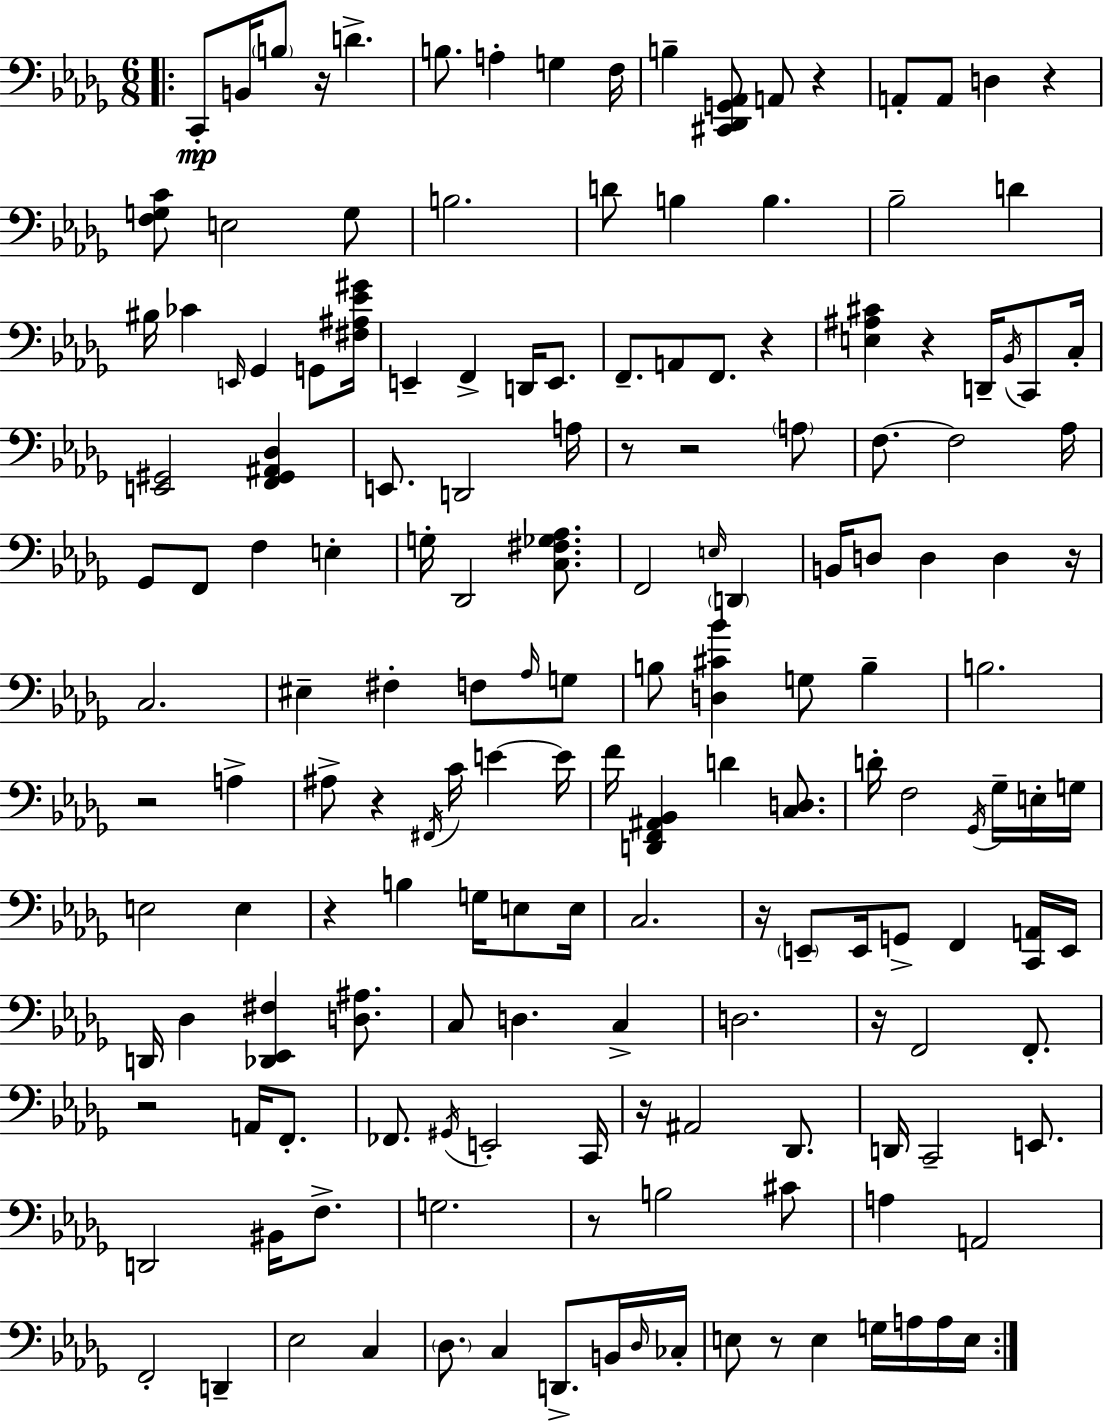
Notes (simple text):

C2/e B2/s B3/e R/s D4/q. B3/e. A3/q G3/q F3/s B3/q [C#2,Db2,G2,Ab2]/e A2/e R/q A2/e A2/e D3/q R/q [F3,G3,C4]/e E3/h G3/e B3/h. D4/e B3/q B3/q. Bb3/h D4/q B#3/s Cb4/q {E2/s} Gb2/q G2/e [F#3,A#3,Eb4,G#4]/s E2/q F2/q D2/s E2/e. F2/e. A2/e F2/e. R/q [E3,A#3,C#4]/q R/q D2/s {Bb2/s} C2/e C3/s [E2,G#2]/h [F2,G#2,A#2,Db3]/q E2/e. D2/h A3/s R/e R/h A3/e F3/e. F3/h Ab3/s Gb2/e F2/e F3/q E3/q G3/s Db2/h [C3,F#3,Gb3,Ab3]/e. F2/h {E3/s} D2/q B2/s D3/e D3/q D3/q R/s C3/h. E#3/q F#3/q F3/e {Ab3/s} G3/e B3/e [D3,C#4,Bb4]/q G3/e B3/q B3/h. R/h A3/q A#3/e R/q {F#2/s} C4/s E4/q E4/s F4/s [D2,F2,A#2,Bb2]/q D4/q [C3,D3]/e. D4/s F3/h {Gb2/s} Gb3/s E3/s G3/s E3/h E3/q R/q B3/q G3/s E3/e E3/s C3/h. R/s E2/e E2/s G2/e F2/q [C2,A2]/s E2/s D2/s Db3/q [Db2,Eb2,F#3]/q [D3,A#3]/e. C3/e D3/q. C3/q D3/h. R/s F2/h F2/e. R/h A2/s F2/e. Fb2/e. {G#2/s} E2/h C2/s R/s A#2/h Db2/e. D2/s C2/h E2/e. D2/h B#2/s F3/e. G3/h. R/e B3/h C#4/e A3/q A2/h F2/h D2/q Eb3/h C3/q Db3/e. C3/q D2/e. B2/s {Db3/s} Cb3/s E3/e R/e E3/q G3/s A3/s A3/s E3/s